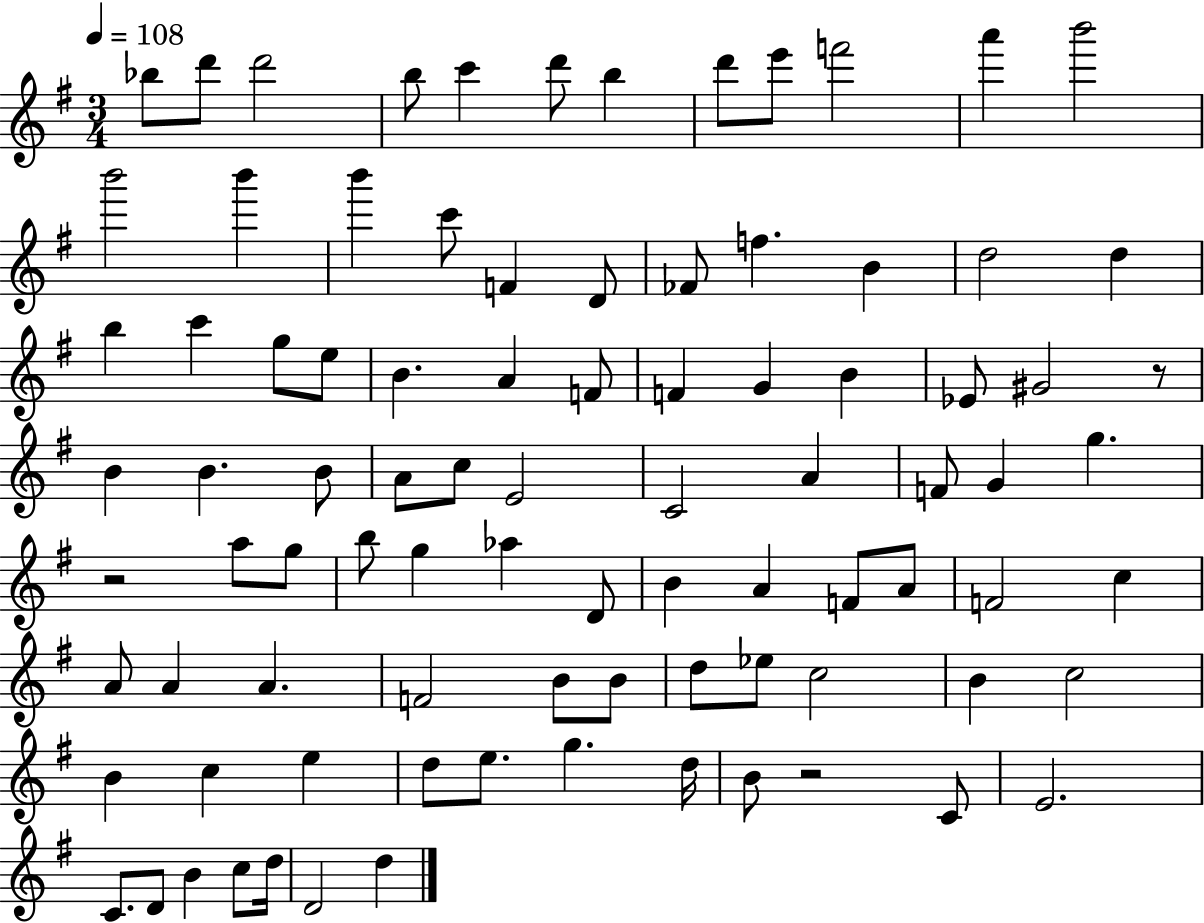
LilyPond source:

{
  \clef treble
  \numericTimeSignature
  \time 3/4
  \key g \major
  \tempo 4 = 108
  bes''8 d'''8 d'''2 | b''8 c'''4 d'''8 b''4 | d'''8 e'''8 f'''2 | a'''4 b'''2 | \break b'''2 b'''4 | b'''4 c'''8 f'4 d'8 | fes'8 f''4. b'4 | d''2 d''4 | \break b''4 c'''4 g''8 e''8 | b'4. a'4 f'8 | f'4 g'4 b'4 | ees'8 gis'2 r8 | \break b'4 b'4. b'8 | a'8 c''8 e'2 | c'2 a'4 | f'8 g'4 g''4. | \break r2 a''8 g''8 | b''8 g''4 aes''4 d'8 | b'4 a'4 f'8 a'8 | f'2 c''4 | \break a'8 a'4 a'4. | f'2 b'8 b'8 | d''8 ees''8 c''2 | b'4 c''2 | \break b'4 c''4 e''4 | d''8 e''8. g''4. d''16 | b'8 r2 c'8 | e'2. | \break c'8. d'8 b'4 c''8 d''16 | d'2 d''4 | \bar "|."
}